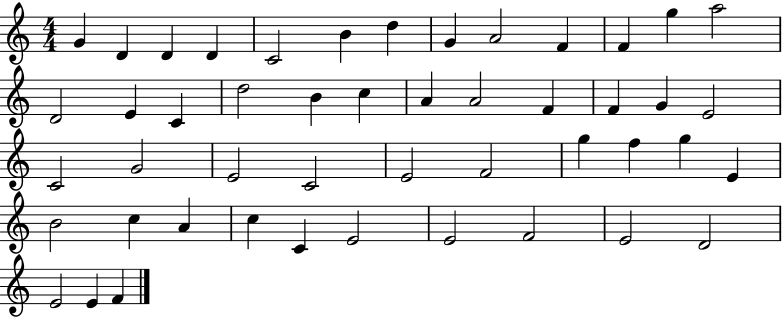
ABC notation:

X:1
T:
M:4/4
L:1/8
K:C
G2 D2 D2 D2 | C4 B2 d2 | G2 A4 F2 | F2 g2 a4 |
D4 E2 C2 | d4 B2 c2 | A2 A4 F2 | F2 G2 E4 |
C4 G4 | E4 C4 | E4 F4 | g2 f2 g2 E2 |
B4 c2 A2 | c2 C2 E4 | E4 F4 | E4 D4 |
E4 E2 F2 |]